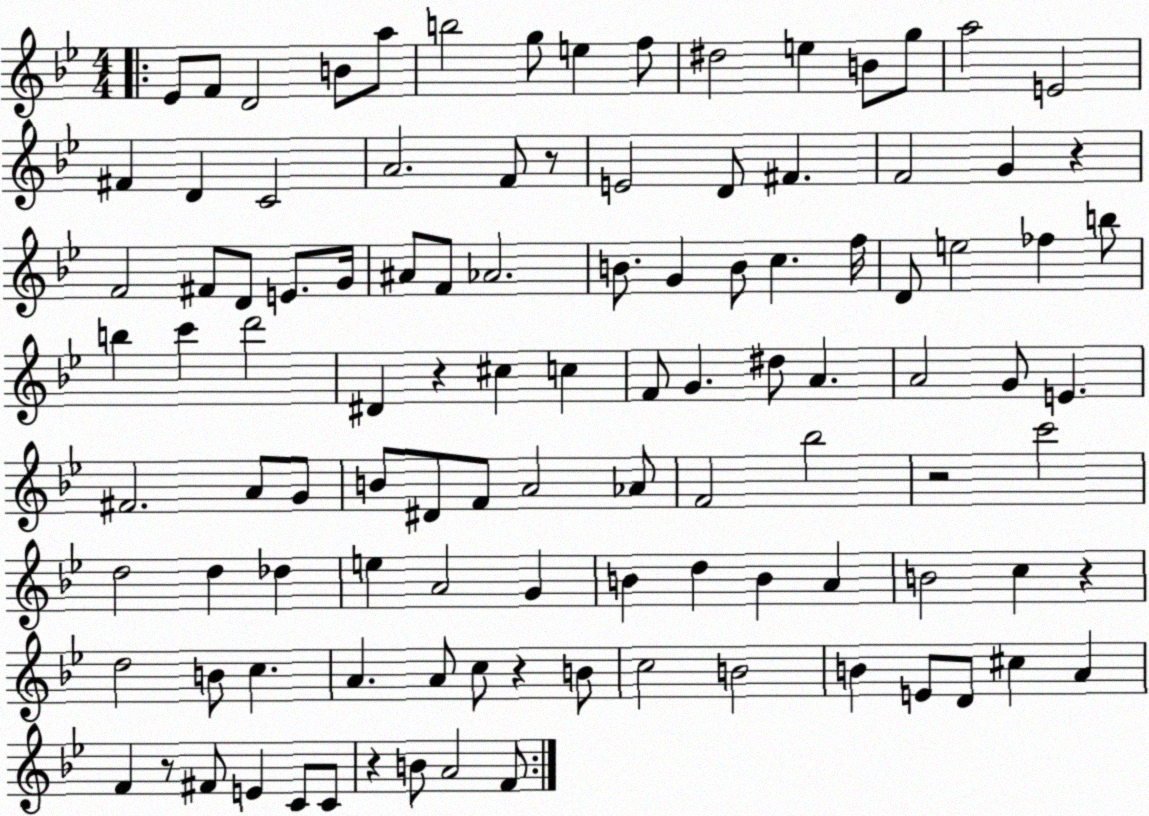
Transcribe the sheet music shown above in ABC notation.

X:1
T:
M:4/4
L:1/8
K:Bb
|: E F D4 =B a | =b4 g =e2 f | ^d4 =e2 =B g | a4 =E4 |
^F2 D2 C4 | A6 F z | =E4 D ^F3 | F4 G2 z2 |
F4 ^F D =E3/2 G/2 | ^A F _A6 | =B3/2 G2 =B c3 f/2 | D =e4 _f2 =b |
=b2 c'2 d'4 | ^D2 z2 ^c2 =c2 | F G3 ^d A3 | A4 G =E3 |
^F6 A G | =B ^D F A4 _A | F4 b4 | z4 c'4 |
d4 d2 _d2 | =e2 A4 G2 | =B2 d2 =B2 A2 | =B4 c2 z2 |
d4 =B c3 | A3 A c z2 =B | c4 =B4 | =B2 =E D ^c2 A2 |
F2 z ^F =E2 C C | z2 =B A4 F :|